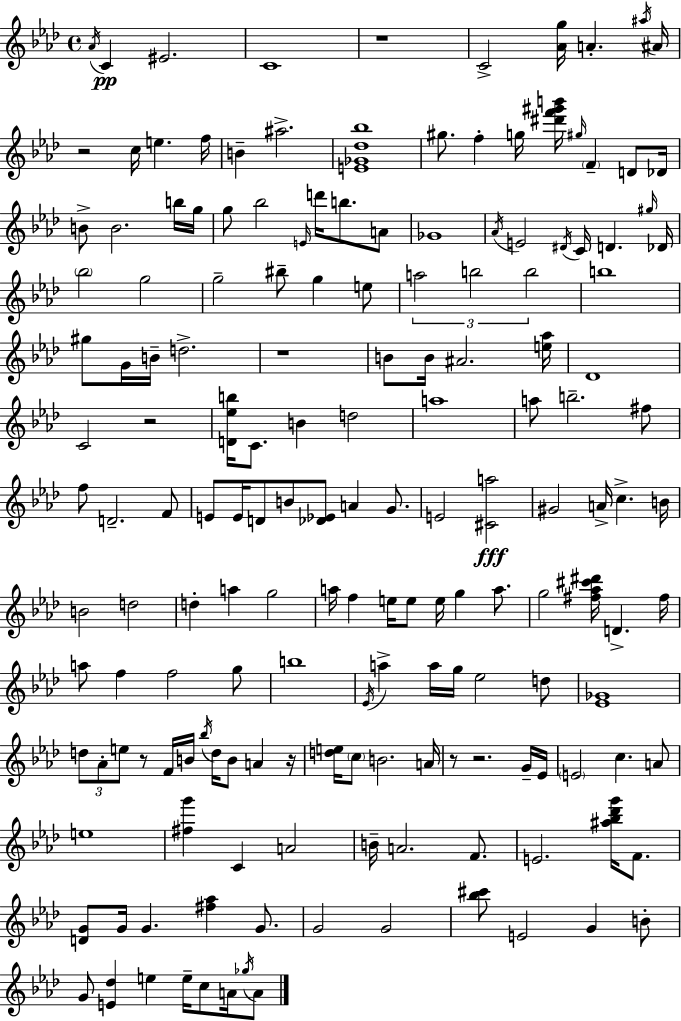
X:1
T:
M:C
L:1/8
K:Fm
{/A/2} !pp!C2 ^E6 | C8 | z8 | !accent!C4 [Ag]/2 .=A3 {/^a/2} ^A/2 |
z4 c/2 =e3 f/2 | !tenuto!=B2 !accent!^a6 | [=E_Gdb]8 | ^g3/2 .f2 =g/2 [^d'f'^g'=b']/2 {^g/2} !tenuto!F2 =D _D/2 |
!accent!=B =B6 =b/2 g/2 | g b4 {=E/2} =d'/2 =b3/2 =A | _G8 | {/A/2} =E4 {/^D/2} C/2 =D3 {^g/2} _D/2 |
b4 g4 | !tenuto!g4 !tenuto!^b g2 =e | (3=a4 =b4 =b4 | =b8 |
^g =G/2 !tenuto!=B/2 !accent!=d6 | z8 | =B =B/2 ^A6 [=e_a]/2 | D8 |
C4 z4 | [=De=b]/2 C3/2 =B2 =d4 | =a8 | =a !tenuto!=b6 ^f |
f !tenuto!=D6 F | =E =E/2 =D =B [_D_E] =A2 G3/2 | =E4 !fff![^C=a]4 | ^G4 !accent!=A/2 !accent!c3 =B/2 |
=B4 =d4 | .=d2 =a2 g4 | =a/2 f2 =e/2 =e =e/2 g2 =a3/2 | g4 [^fa^c'^d']/2 !accent!=D3 ^f/2 |
=a f2 f4 g | =b8 | {/E/2} !accent!=a2 =a/2 g/2 e4 =d | [E_G]8 |
(3=d .A =e z F/2 =B/2 {/_b/2} =d/2 =B =A2 z/2 | [=d=e]/2 c =B6 =A/2 | z z6 !tenuto!G/2 E/2 | =E4 c3 =A |
=e8 | [^fg']2 C2 =A4 | !tenuto!=B/2 =A6 F3/2 | =E6 [^abd'g']/2 F3/2 |
[=DG] G/2 G3 [^fa]2 G3/2 | G4 G4 | [b^c'] =E4 G2 .=B | G [=Ed]2 =e2 !tenuto!=e/2 c =A/2 {/_g/2} =A |]